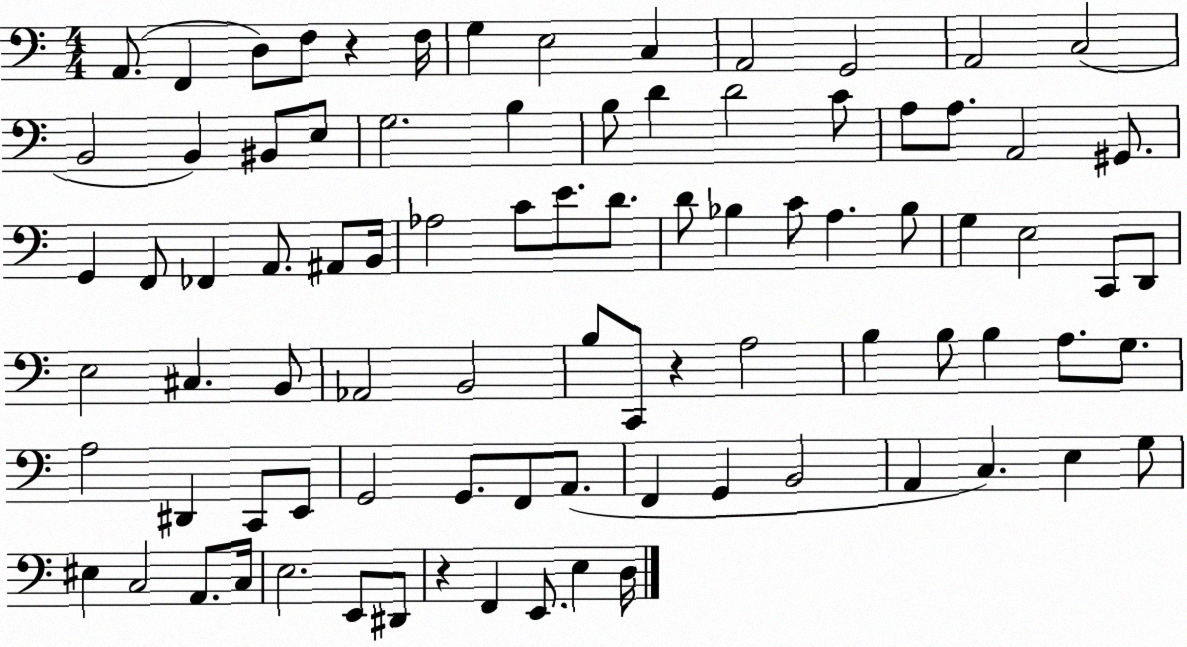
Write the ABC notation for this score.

X:1
T:
M:4/4
L:1/8
K:C clef=bass
(A,,3/2 F,,2 D,) F, z2 F,/2 | G,2 E,4 C,2 | A,,4 G,,4 | A,,4 (C,4 |
B,,4 B,,2) ^B,, E, | G,6 B,2 | B, D2 D4 C | A, A,3/2 A,,4 ^G,,3/2 |
G,,2 F,, _F,,2 A,,3/2 ^A,, B,,/2 | _A,4 C E3/2 D3/2 | D _B,2 C A,3 _B, | G,2 E,4 C,, D,, |
E,4 ^C,3 B,, | _A,,4 B,,4 | B, C,, z2 A,4 | B,2 B, B,2 A,3/2 G,3/2 |
A,4 ^D,,2 C,, E,, | G,,4 G,,3/2 F,, (A,,3/2 | F,,2 G,,2 B,,4 | A,,2 C,3) E,2 G, |
^E,2 C,4 A,,3/2 C,/2 | E,6 E,, ^D,, | z2 F,,2 E,,3/2 E,2 D,/2 |]